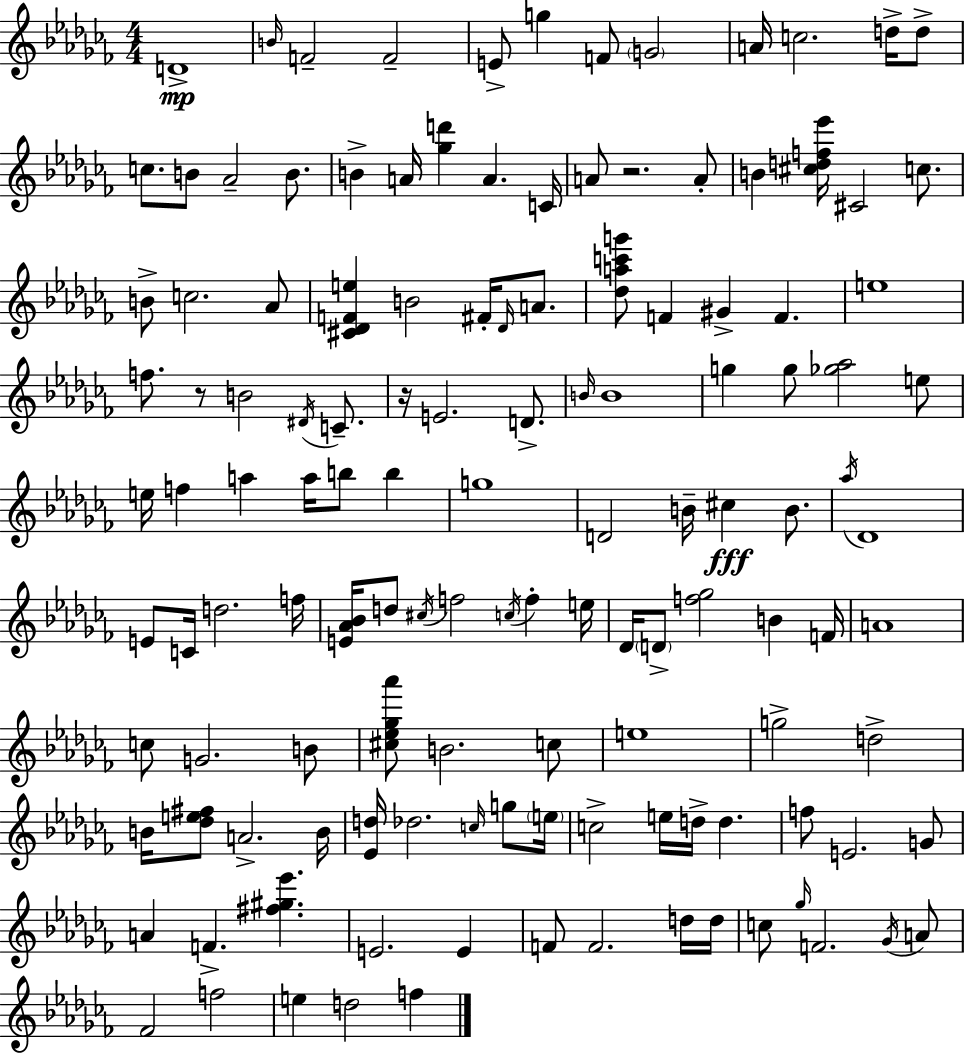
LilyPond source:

{
  \clef treble
  \numericTimeSignature
  \time 4/4
  \key aes \minor
  d'1->\mp | \grace { b'16 } f'2-- f'2-- | e'8-> g''4 f'8 \parenthesize g'2 | a'16 c''2. d''16-> d''8-> | \break c''8. b'8 aes'2-- b'8. | b'4-> a'16 <ges'' d'''>4 a'4. c'16 | a'8 r2. a'8-. | b'4 <cis'' d'' f'' ees'''>16 cis'2 c''8. | \break b'8-> c''2. aes'8 | <cis' des' f' e''>4 b'2 fis'16-. \grace { des'16 } a'8. | <des'' a'' c''' g'''>8 f'4 gis'4-> f'4. | e''1 | \break f''8. r8 b'2 \acciaccatura { dis'16 } c'8.-- | r16 e'2. d'8.-> | \grace { b'16 } b'1 | g''4 g''8 <ges'' aes''>2 e''8 | \break e''16 f''4 a''4 a''16 b''8 b''4 | g''1 | d'2 b'16-- cis''4\fff b'8. | \acciaccatura { aes''16 } des'1 | \break e'8 c'16 d''2. f''16 | <e' aes' bes'>16 d''8 \acciaccatura { cis''16 } f''2 \acciaccatura { c''16 } f''4-. e''16 | des'16 \parenthesize d'8-> <f'' ges''>2 b'4 f'16 | a'1 | \break c''8 g'2. b'8 | <cis'' ees'' ges'' aes'''>8 b'2. c''8 | e''1 | g''2-> d''2-> | \break b'16 <des'' e'' fis''>8 a'2.-> b'16 | <ees' d''>16 des''2. \grace { c''16 } g''8 \parenthesize e''16 | c''2-> e''16 d''16-> d''4. | f''8 e'2. g'8 | \break a'4 f'4.-> <fis'' gis'' ees'''>4. | e'2. e'4 | f'8 f'2. d''16 d''16 | c''8 \grace { ges''16 } f'2. \acciaccatura { ges'16 } a'8 | \break fes'2 f''2 | e''4 d''2 f''4 | \bar "|."
}